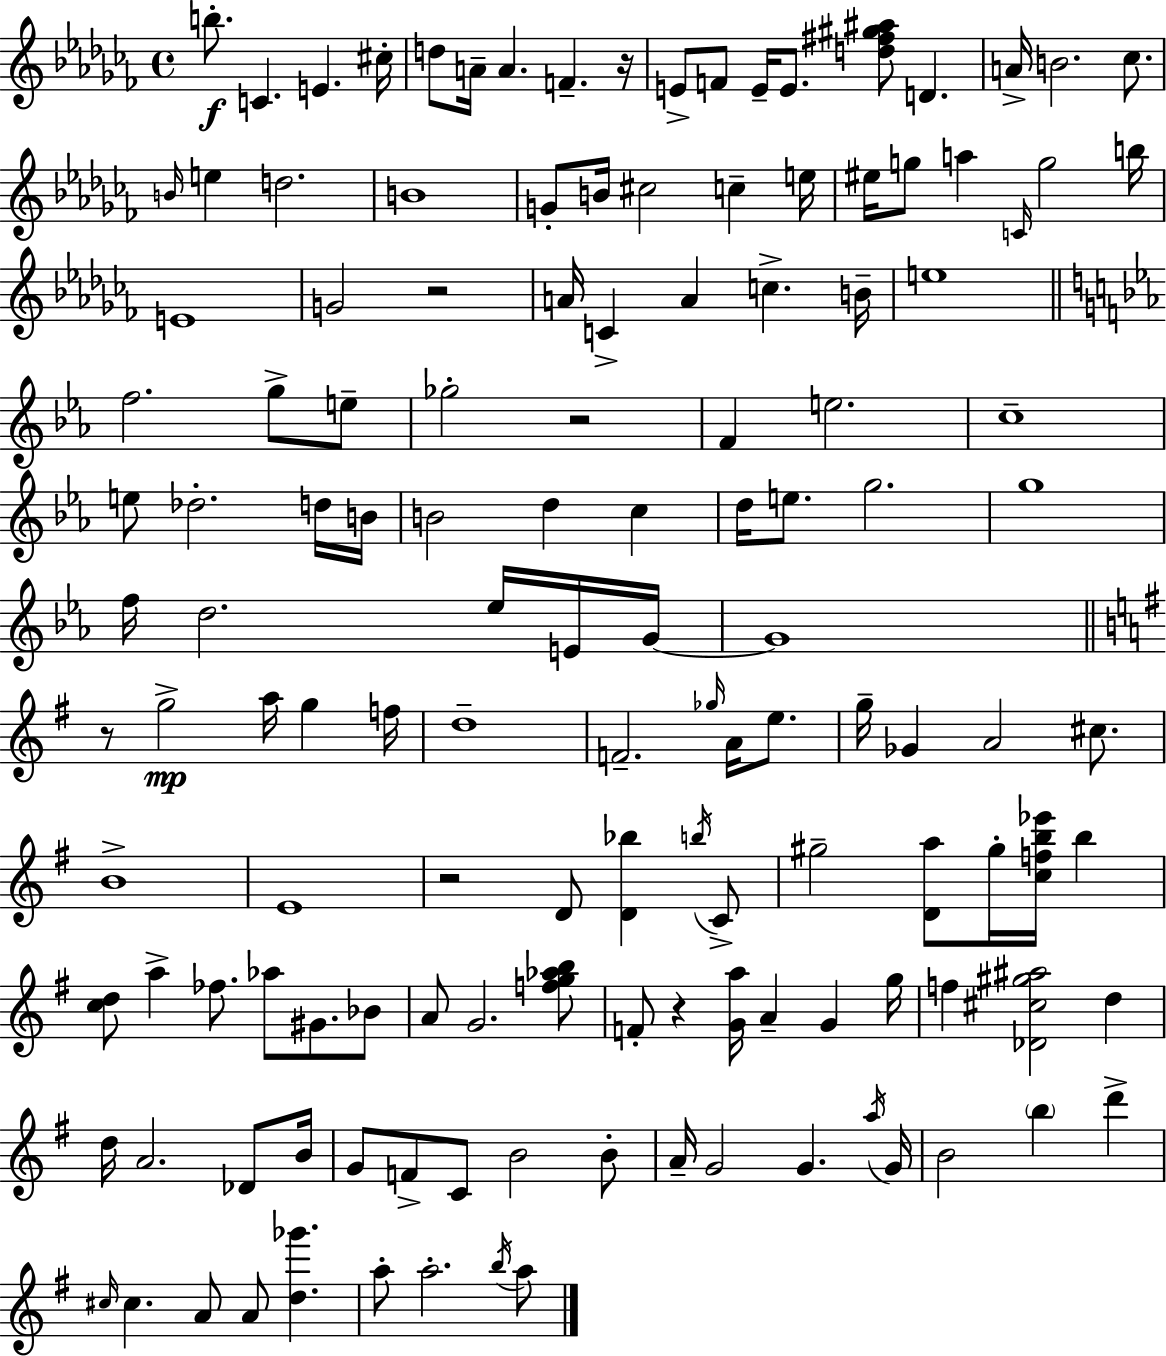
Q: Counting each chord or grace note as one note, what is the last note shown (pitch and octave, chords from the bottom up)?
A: A5